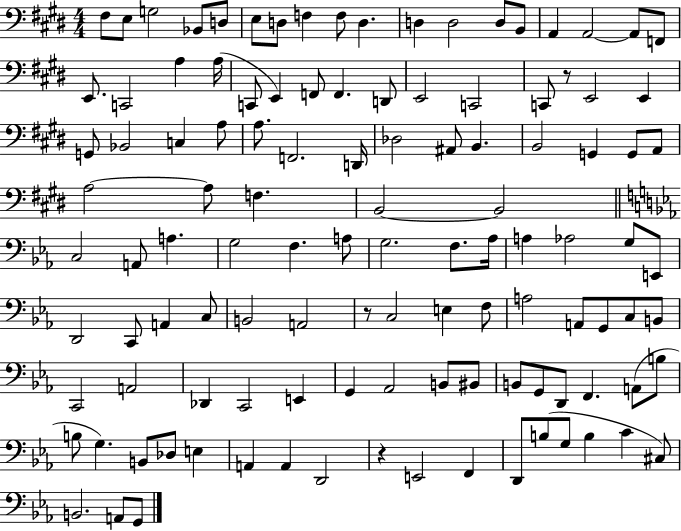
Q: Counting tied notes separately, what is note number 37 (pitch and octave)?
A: A3